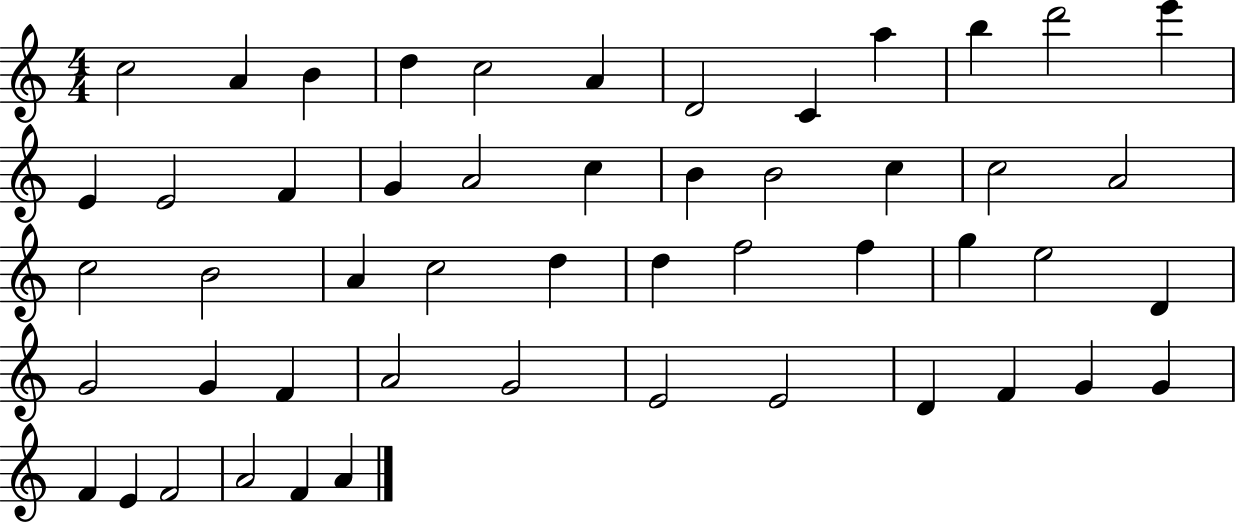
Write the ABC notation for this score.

X:1
T:
M:4/4
L:1/8
K:C
c4 A2 B2 | d2 c4 A2 | D4 C2 a2 | b2 d'4 e'2 |
E2 E4 F2 | G2 A4 c2 | B2 B4 c2 | c4 A4 |
c4 B4 | A2 c4 d2 | d2 f4 f2 | g2 e4 D2 |
G4 G2 F2 | A4 G4 | E4 E4 | D2 F2 G2 G2 |
F2 E2 F4 | A4 F2 A2 |]